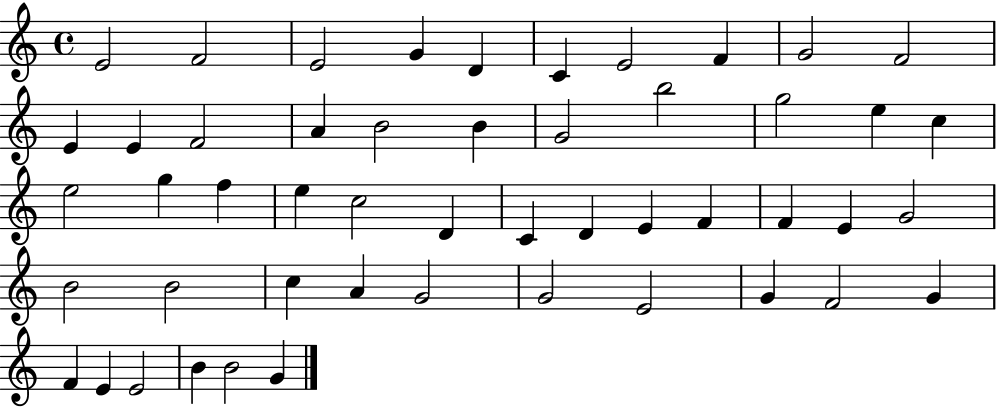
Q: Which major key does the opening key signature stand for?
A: C major